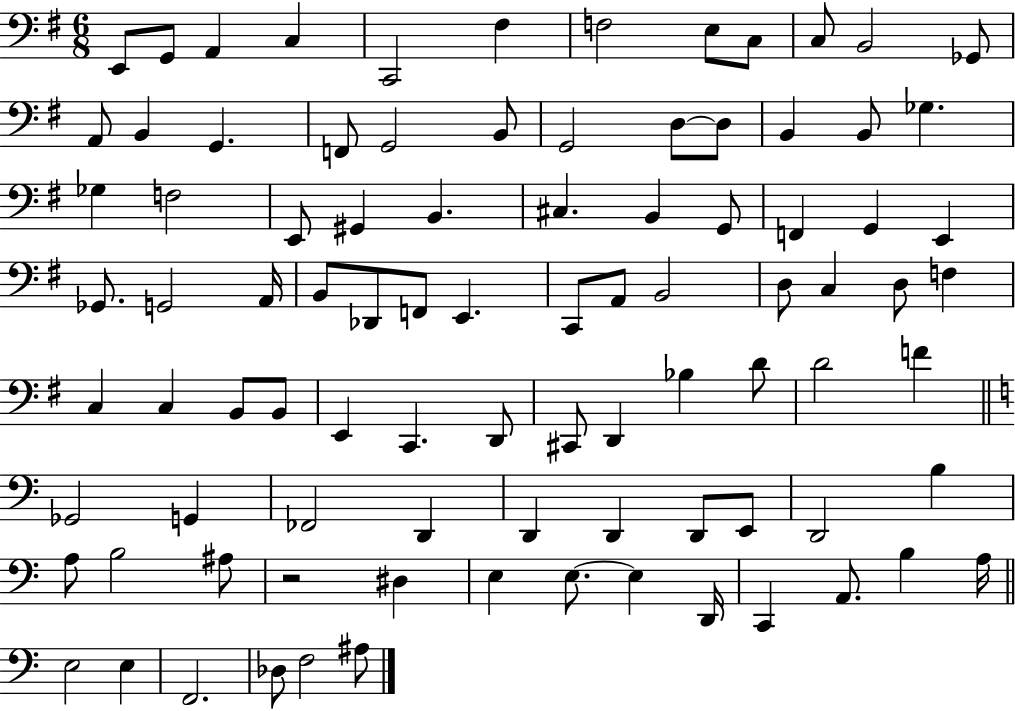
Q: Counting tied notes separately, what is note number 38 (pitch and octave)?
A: A2